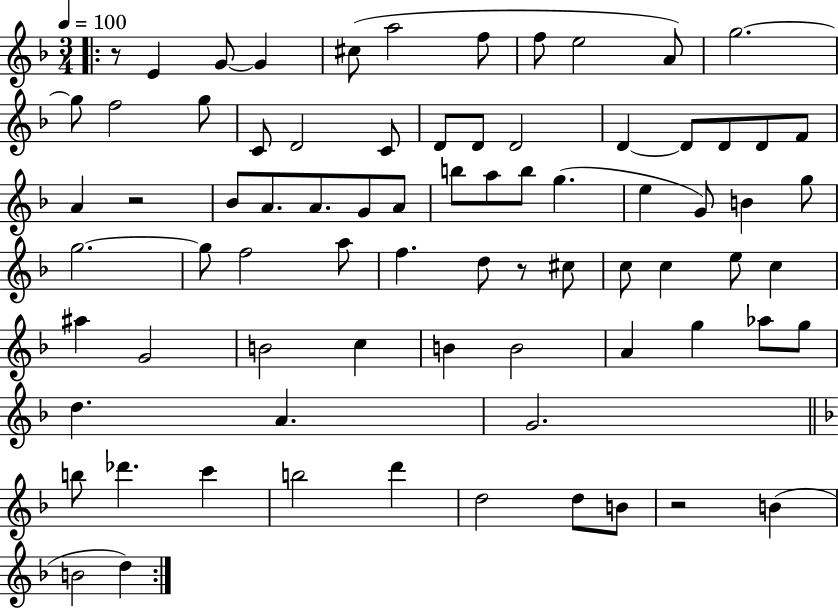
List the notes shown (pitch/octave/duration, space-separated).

R/e E4/q G4/e G4/q C#5/e A5/h F5/e F5/e E5/h A4/e G5/h. G5/e F5/h G5/e C4/e D4/h C4/e D4/e D4/e D4/h D4/q D4/e D4/e D4/e F4/e A4/q R/h Bb4/e A4/e. A4/e. G4/e A4/e B5/e A5/e B5/e G5/q. E5/q G4/e B4/q G5/e G5/h. G5/e F5/h A5/e F5/q. D5/e R/e C#5/e C5/e C5/q E5/e C5/q A#5/q G4/h B4/h C5/q B4/q B4/h A4/q G5/q Ab5/e G5/e D5/q. A4/q. G4/h. B5/e Db6/q. C6/q B5/h D6/q D5/h D5/e B4/e R/h B4/q B4/h D5/q